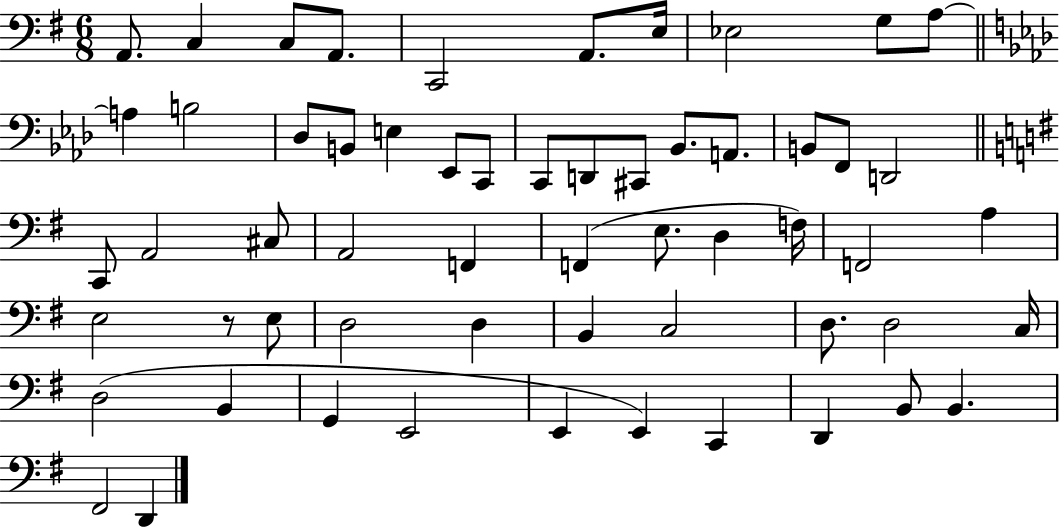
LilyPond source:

{
  \clef bass
  \numericTimeSignature
  \time 6/8
  \key g \major
  a,8. c4 c8 a,8. | c,2 a,8. e16 | ees2 g8 a8~ | \bar "||" \break \key aes \major a4 b2 | des8 b,8 e4 ees,8 c,8 | c,8 d,8 cis,8 bes,8. a,8. | b,8 f,8 d,2 | \break \bar "||" \break \key g \major c,8 a,2 cis8 | a,2 f,4 | f,4( e8. d4 f16) | f,2 a4 | \break e2 r8 e8 | d2 d4 | b,4 c2 | d8. d2 c16 | \break d2( b,4 | g,4 e,2 | e,4 e,4) c,4 | d,4 b,8 b,4. | \break fis,2 d,4 | \bar "|."
}